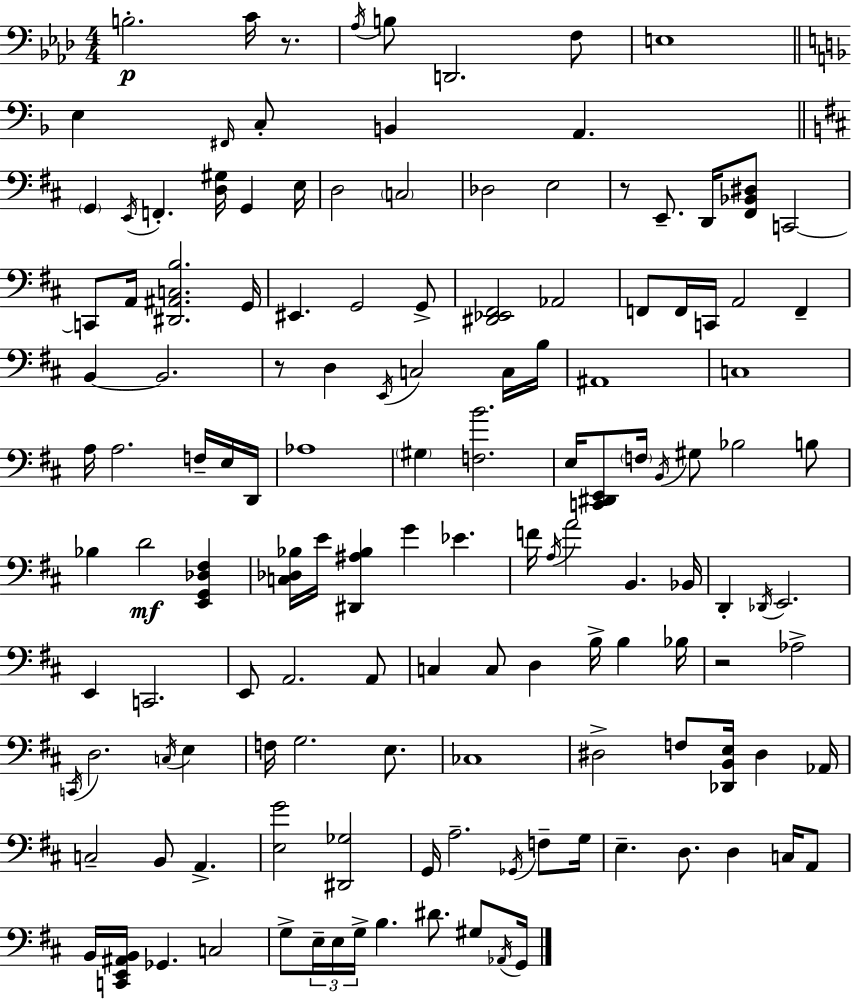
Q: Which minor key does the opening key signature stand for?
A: F minor